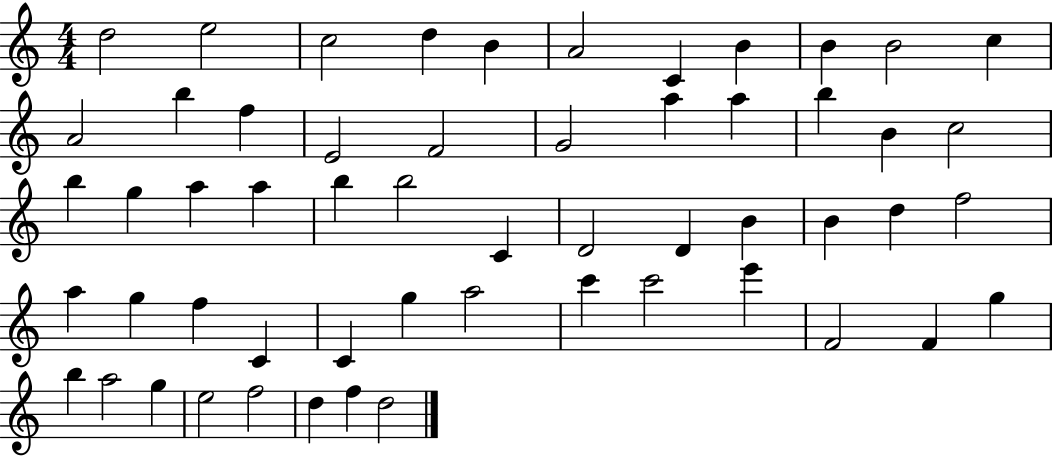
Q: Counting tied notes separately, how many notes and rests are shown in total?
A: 56